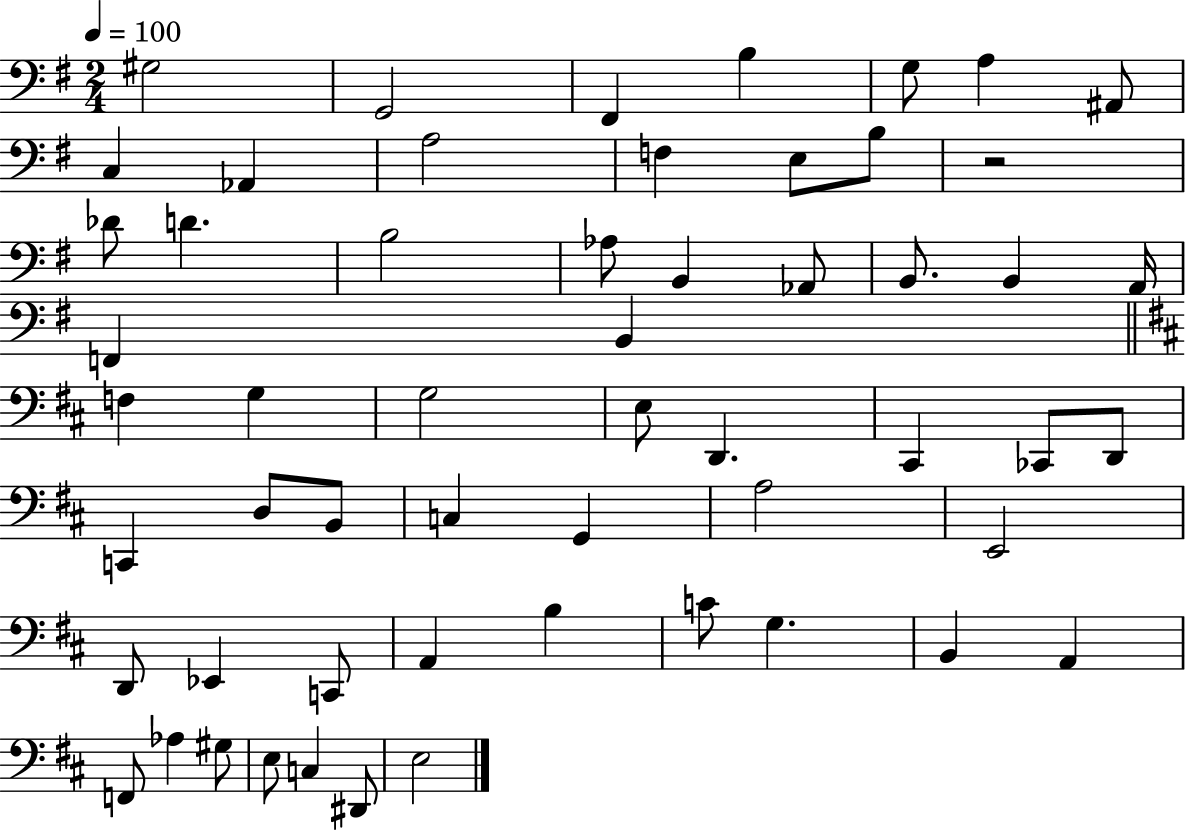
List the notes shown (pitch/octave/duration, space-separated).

G#3/h G2/h F#2/q B3/q G3/e A3/q A#2/e C3/q Ab2/q A3/h F3/q E3/e B3/e R/h Db4/e D4/q. B3/h Ab3/e B2/q Ab2/e B2/e. B2/q A2/s F2/q B2/q F3/q G3/q G3/h E3/e D2/q. C#2/q Cb2/e D2/e C2/q D3/e B2/e C3/q G2/q A3/h E2/h D2/e Eb2/q C2/e A2/q B3/q C4/e G3/q. B2/q A2/q F2/e Ab3/q G#3/e E3/e C3/q D#2/e E3/h